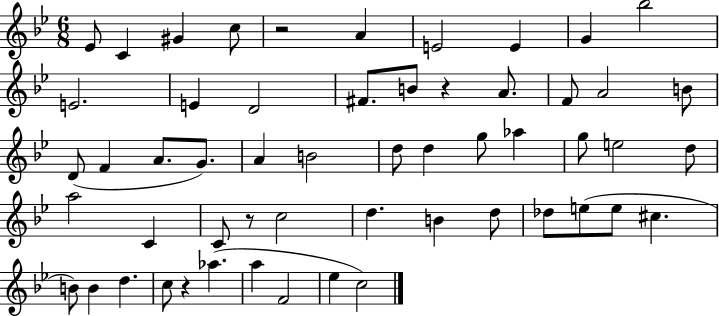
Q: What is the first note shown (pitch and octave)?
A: Eb4